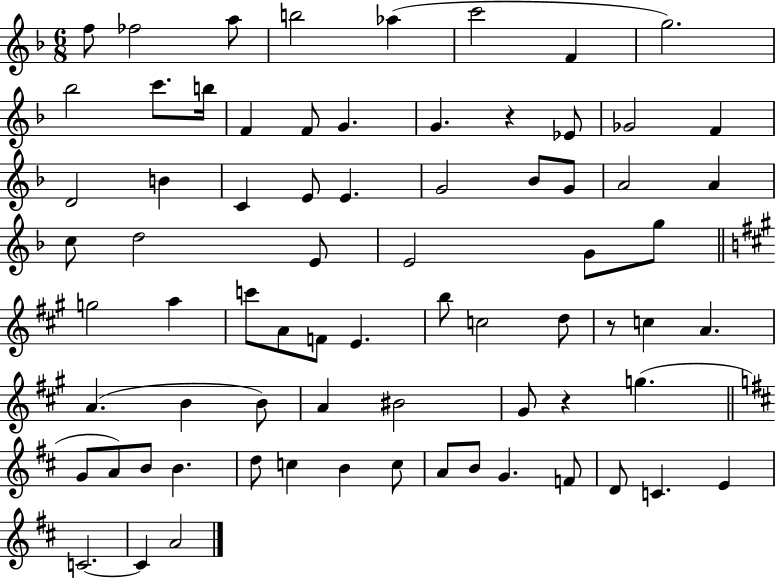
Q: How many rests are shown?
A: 3